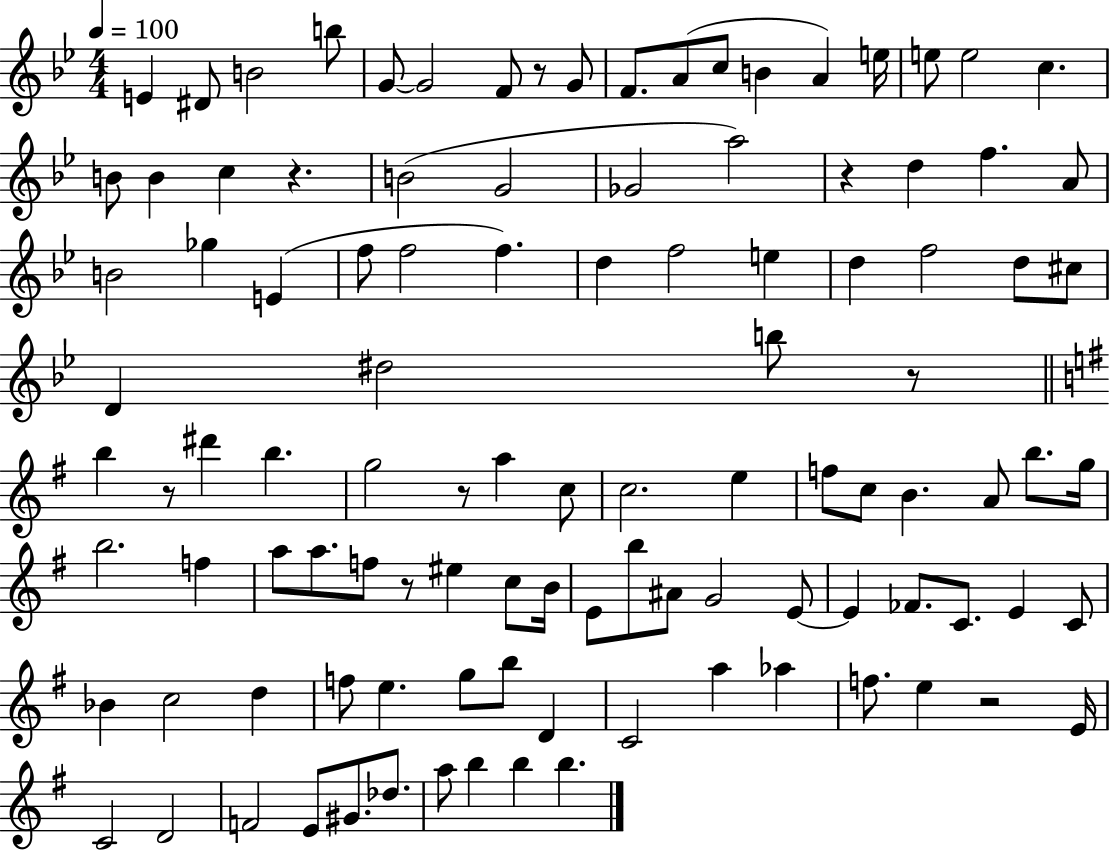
E4/q D#4/e B4/h B5/e G4/e G4/h F4/e R/e G4/e F4/e. A4/e C5/e B4/q A4/q E5/s E5/e E5/h C5/q. B4/e B4/q C5/q R/q. B4/h G4/h Gb4/h A5/h R/q D5/q F5/q. A4/e B4/h Gb5/q E4/q F5/e F5/h F5/q. D5/q F5/h E5/q D5/q F5/h D5/e C#5/e D4/q D#5/h B5/e R/e B5/q R/e D#6/q B5/q. G5/h R/e A5/q C5/e C5/h. E5/q F5/e C5/e B4/q. A4/e B5/e. G5/s B5/h. F5/q A5/e A5/e. F5/e R/e E#5/q C5/e B4/s E4/e B5/e A#4/e G4/h E4/e E4/q Fb4/e. C4/e. E4/q C4/e Bb4/q C5/h D5/q F5/e E5/q. G5/e B5/e D4/q C4/h A5/q Ab5/q F5/e. E5/q R/h E4/s C4/h D4/h F4/h E4/e G#4/e. Db5/e. A5/e B5/q B5/q B5/q.